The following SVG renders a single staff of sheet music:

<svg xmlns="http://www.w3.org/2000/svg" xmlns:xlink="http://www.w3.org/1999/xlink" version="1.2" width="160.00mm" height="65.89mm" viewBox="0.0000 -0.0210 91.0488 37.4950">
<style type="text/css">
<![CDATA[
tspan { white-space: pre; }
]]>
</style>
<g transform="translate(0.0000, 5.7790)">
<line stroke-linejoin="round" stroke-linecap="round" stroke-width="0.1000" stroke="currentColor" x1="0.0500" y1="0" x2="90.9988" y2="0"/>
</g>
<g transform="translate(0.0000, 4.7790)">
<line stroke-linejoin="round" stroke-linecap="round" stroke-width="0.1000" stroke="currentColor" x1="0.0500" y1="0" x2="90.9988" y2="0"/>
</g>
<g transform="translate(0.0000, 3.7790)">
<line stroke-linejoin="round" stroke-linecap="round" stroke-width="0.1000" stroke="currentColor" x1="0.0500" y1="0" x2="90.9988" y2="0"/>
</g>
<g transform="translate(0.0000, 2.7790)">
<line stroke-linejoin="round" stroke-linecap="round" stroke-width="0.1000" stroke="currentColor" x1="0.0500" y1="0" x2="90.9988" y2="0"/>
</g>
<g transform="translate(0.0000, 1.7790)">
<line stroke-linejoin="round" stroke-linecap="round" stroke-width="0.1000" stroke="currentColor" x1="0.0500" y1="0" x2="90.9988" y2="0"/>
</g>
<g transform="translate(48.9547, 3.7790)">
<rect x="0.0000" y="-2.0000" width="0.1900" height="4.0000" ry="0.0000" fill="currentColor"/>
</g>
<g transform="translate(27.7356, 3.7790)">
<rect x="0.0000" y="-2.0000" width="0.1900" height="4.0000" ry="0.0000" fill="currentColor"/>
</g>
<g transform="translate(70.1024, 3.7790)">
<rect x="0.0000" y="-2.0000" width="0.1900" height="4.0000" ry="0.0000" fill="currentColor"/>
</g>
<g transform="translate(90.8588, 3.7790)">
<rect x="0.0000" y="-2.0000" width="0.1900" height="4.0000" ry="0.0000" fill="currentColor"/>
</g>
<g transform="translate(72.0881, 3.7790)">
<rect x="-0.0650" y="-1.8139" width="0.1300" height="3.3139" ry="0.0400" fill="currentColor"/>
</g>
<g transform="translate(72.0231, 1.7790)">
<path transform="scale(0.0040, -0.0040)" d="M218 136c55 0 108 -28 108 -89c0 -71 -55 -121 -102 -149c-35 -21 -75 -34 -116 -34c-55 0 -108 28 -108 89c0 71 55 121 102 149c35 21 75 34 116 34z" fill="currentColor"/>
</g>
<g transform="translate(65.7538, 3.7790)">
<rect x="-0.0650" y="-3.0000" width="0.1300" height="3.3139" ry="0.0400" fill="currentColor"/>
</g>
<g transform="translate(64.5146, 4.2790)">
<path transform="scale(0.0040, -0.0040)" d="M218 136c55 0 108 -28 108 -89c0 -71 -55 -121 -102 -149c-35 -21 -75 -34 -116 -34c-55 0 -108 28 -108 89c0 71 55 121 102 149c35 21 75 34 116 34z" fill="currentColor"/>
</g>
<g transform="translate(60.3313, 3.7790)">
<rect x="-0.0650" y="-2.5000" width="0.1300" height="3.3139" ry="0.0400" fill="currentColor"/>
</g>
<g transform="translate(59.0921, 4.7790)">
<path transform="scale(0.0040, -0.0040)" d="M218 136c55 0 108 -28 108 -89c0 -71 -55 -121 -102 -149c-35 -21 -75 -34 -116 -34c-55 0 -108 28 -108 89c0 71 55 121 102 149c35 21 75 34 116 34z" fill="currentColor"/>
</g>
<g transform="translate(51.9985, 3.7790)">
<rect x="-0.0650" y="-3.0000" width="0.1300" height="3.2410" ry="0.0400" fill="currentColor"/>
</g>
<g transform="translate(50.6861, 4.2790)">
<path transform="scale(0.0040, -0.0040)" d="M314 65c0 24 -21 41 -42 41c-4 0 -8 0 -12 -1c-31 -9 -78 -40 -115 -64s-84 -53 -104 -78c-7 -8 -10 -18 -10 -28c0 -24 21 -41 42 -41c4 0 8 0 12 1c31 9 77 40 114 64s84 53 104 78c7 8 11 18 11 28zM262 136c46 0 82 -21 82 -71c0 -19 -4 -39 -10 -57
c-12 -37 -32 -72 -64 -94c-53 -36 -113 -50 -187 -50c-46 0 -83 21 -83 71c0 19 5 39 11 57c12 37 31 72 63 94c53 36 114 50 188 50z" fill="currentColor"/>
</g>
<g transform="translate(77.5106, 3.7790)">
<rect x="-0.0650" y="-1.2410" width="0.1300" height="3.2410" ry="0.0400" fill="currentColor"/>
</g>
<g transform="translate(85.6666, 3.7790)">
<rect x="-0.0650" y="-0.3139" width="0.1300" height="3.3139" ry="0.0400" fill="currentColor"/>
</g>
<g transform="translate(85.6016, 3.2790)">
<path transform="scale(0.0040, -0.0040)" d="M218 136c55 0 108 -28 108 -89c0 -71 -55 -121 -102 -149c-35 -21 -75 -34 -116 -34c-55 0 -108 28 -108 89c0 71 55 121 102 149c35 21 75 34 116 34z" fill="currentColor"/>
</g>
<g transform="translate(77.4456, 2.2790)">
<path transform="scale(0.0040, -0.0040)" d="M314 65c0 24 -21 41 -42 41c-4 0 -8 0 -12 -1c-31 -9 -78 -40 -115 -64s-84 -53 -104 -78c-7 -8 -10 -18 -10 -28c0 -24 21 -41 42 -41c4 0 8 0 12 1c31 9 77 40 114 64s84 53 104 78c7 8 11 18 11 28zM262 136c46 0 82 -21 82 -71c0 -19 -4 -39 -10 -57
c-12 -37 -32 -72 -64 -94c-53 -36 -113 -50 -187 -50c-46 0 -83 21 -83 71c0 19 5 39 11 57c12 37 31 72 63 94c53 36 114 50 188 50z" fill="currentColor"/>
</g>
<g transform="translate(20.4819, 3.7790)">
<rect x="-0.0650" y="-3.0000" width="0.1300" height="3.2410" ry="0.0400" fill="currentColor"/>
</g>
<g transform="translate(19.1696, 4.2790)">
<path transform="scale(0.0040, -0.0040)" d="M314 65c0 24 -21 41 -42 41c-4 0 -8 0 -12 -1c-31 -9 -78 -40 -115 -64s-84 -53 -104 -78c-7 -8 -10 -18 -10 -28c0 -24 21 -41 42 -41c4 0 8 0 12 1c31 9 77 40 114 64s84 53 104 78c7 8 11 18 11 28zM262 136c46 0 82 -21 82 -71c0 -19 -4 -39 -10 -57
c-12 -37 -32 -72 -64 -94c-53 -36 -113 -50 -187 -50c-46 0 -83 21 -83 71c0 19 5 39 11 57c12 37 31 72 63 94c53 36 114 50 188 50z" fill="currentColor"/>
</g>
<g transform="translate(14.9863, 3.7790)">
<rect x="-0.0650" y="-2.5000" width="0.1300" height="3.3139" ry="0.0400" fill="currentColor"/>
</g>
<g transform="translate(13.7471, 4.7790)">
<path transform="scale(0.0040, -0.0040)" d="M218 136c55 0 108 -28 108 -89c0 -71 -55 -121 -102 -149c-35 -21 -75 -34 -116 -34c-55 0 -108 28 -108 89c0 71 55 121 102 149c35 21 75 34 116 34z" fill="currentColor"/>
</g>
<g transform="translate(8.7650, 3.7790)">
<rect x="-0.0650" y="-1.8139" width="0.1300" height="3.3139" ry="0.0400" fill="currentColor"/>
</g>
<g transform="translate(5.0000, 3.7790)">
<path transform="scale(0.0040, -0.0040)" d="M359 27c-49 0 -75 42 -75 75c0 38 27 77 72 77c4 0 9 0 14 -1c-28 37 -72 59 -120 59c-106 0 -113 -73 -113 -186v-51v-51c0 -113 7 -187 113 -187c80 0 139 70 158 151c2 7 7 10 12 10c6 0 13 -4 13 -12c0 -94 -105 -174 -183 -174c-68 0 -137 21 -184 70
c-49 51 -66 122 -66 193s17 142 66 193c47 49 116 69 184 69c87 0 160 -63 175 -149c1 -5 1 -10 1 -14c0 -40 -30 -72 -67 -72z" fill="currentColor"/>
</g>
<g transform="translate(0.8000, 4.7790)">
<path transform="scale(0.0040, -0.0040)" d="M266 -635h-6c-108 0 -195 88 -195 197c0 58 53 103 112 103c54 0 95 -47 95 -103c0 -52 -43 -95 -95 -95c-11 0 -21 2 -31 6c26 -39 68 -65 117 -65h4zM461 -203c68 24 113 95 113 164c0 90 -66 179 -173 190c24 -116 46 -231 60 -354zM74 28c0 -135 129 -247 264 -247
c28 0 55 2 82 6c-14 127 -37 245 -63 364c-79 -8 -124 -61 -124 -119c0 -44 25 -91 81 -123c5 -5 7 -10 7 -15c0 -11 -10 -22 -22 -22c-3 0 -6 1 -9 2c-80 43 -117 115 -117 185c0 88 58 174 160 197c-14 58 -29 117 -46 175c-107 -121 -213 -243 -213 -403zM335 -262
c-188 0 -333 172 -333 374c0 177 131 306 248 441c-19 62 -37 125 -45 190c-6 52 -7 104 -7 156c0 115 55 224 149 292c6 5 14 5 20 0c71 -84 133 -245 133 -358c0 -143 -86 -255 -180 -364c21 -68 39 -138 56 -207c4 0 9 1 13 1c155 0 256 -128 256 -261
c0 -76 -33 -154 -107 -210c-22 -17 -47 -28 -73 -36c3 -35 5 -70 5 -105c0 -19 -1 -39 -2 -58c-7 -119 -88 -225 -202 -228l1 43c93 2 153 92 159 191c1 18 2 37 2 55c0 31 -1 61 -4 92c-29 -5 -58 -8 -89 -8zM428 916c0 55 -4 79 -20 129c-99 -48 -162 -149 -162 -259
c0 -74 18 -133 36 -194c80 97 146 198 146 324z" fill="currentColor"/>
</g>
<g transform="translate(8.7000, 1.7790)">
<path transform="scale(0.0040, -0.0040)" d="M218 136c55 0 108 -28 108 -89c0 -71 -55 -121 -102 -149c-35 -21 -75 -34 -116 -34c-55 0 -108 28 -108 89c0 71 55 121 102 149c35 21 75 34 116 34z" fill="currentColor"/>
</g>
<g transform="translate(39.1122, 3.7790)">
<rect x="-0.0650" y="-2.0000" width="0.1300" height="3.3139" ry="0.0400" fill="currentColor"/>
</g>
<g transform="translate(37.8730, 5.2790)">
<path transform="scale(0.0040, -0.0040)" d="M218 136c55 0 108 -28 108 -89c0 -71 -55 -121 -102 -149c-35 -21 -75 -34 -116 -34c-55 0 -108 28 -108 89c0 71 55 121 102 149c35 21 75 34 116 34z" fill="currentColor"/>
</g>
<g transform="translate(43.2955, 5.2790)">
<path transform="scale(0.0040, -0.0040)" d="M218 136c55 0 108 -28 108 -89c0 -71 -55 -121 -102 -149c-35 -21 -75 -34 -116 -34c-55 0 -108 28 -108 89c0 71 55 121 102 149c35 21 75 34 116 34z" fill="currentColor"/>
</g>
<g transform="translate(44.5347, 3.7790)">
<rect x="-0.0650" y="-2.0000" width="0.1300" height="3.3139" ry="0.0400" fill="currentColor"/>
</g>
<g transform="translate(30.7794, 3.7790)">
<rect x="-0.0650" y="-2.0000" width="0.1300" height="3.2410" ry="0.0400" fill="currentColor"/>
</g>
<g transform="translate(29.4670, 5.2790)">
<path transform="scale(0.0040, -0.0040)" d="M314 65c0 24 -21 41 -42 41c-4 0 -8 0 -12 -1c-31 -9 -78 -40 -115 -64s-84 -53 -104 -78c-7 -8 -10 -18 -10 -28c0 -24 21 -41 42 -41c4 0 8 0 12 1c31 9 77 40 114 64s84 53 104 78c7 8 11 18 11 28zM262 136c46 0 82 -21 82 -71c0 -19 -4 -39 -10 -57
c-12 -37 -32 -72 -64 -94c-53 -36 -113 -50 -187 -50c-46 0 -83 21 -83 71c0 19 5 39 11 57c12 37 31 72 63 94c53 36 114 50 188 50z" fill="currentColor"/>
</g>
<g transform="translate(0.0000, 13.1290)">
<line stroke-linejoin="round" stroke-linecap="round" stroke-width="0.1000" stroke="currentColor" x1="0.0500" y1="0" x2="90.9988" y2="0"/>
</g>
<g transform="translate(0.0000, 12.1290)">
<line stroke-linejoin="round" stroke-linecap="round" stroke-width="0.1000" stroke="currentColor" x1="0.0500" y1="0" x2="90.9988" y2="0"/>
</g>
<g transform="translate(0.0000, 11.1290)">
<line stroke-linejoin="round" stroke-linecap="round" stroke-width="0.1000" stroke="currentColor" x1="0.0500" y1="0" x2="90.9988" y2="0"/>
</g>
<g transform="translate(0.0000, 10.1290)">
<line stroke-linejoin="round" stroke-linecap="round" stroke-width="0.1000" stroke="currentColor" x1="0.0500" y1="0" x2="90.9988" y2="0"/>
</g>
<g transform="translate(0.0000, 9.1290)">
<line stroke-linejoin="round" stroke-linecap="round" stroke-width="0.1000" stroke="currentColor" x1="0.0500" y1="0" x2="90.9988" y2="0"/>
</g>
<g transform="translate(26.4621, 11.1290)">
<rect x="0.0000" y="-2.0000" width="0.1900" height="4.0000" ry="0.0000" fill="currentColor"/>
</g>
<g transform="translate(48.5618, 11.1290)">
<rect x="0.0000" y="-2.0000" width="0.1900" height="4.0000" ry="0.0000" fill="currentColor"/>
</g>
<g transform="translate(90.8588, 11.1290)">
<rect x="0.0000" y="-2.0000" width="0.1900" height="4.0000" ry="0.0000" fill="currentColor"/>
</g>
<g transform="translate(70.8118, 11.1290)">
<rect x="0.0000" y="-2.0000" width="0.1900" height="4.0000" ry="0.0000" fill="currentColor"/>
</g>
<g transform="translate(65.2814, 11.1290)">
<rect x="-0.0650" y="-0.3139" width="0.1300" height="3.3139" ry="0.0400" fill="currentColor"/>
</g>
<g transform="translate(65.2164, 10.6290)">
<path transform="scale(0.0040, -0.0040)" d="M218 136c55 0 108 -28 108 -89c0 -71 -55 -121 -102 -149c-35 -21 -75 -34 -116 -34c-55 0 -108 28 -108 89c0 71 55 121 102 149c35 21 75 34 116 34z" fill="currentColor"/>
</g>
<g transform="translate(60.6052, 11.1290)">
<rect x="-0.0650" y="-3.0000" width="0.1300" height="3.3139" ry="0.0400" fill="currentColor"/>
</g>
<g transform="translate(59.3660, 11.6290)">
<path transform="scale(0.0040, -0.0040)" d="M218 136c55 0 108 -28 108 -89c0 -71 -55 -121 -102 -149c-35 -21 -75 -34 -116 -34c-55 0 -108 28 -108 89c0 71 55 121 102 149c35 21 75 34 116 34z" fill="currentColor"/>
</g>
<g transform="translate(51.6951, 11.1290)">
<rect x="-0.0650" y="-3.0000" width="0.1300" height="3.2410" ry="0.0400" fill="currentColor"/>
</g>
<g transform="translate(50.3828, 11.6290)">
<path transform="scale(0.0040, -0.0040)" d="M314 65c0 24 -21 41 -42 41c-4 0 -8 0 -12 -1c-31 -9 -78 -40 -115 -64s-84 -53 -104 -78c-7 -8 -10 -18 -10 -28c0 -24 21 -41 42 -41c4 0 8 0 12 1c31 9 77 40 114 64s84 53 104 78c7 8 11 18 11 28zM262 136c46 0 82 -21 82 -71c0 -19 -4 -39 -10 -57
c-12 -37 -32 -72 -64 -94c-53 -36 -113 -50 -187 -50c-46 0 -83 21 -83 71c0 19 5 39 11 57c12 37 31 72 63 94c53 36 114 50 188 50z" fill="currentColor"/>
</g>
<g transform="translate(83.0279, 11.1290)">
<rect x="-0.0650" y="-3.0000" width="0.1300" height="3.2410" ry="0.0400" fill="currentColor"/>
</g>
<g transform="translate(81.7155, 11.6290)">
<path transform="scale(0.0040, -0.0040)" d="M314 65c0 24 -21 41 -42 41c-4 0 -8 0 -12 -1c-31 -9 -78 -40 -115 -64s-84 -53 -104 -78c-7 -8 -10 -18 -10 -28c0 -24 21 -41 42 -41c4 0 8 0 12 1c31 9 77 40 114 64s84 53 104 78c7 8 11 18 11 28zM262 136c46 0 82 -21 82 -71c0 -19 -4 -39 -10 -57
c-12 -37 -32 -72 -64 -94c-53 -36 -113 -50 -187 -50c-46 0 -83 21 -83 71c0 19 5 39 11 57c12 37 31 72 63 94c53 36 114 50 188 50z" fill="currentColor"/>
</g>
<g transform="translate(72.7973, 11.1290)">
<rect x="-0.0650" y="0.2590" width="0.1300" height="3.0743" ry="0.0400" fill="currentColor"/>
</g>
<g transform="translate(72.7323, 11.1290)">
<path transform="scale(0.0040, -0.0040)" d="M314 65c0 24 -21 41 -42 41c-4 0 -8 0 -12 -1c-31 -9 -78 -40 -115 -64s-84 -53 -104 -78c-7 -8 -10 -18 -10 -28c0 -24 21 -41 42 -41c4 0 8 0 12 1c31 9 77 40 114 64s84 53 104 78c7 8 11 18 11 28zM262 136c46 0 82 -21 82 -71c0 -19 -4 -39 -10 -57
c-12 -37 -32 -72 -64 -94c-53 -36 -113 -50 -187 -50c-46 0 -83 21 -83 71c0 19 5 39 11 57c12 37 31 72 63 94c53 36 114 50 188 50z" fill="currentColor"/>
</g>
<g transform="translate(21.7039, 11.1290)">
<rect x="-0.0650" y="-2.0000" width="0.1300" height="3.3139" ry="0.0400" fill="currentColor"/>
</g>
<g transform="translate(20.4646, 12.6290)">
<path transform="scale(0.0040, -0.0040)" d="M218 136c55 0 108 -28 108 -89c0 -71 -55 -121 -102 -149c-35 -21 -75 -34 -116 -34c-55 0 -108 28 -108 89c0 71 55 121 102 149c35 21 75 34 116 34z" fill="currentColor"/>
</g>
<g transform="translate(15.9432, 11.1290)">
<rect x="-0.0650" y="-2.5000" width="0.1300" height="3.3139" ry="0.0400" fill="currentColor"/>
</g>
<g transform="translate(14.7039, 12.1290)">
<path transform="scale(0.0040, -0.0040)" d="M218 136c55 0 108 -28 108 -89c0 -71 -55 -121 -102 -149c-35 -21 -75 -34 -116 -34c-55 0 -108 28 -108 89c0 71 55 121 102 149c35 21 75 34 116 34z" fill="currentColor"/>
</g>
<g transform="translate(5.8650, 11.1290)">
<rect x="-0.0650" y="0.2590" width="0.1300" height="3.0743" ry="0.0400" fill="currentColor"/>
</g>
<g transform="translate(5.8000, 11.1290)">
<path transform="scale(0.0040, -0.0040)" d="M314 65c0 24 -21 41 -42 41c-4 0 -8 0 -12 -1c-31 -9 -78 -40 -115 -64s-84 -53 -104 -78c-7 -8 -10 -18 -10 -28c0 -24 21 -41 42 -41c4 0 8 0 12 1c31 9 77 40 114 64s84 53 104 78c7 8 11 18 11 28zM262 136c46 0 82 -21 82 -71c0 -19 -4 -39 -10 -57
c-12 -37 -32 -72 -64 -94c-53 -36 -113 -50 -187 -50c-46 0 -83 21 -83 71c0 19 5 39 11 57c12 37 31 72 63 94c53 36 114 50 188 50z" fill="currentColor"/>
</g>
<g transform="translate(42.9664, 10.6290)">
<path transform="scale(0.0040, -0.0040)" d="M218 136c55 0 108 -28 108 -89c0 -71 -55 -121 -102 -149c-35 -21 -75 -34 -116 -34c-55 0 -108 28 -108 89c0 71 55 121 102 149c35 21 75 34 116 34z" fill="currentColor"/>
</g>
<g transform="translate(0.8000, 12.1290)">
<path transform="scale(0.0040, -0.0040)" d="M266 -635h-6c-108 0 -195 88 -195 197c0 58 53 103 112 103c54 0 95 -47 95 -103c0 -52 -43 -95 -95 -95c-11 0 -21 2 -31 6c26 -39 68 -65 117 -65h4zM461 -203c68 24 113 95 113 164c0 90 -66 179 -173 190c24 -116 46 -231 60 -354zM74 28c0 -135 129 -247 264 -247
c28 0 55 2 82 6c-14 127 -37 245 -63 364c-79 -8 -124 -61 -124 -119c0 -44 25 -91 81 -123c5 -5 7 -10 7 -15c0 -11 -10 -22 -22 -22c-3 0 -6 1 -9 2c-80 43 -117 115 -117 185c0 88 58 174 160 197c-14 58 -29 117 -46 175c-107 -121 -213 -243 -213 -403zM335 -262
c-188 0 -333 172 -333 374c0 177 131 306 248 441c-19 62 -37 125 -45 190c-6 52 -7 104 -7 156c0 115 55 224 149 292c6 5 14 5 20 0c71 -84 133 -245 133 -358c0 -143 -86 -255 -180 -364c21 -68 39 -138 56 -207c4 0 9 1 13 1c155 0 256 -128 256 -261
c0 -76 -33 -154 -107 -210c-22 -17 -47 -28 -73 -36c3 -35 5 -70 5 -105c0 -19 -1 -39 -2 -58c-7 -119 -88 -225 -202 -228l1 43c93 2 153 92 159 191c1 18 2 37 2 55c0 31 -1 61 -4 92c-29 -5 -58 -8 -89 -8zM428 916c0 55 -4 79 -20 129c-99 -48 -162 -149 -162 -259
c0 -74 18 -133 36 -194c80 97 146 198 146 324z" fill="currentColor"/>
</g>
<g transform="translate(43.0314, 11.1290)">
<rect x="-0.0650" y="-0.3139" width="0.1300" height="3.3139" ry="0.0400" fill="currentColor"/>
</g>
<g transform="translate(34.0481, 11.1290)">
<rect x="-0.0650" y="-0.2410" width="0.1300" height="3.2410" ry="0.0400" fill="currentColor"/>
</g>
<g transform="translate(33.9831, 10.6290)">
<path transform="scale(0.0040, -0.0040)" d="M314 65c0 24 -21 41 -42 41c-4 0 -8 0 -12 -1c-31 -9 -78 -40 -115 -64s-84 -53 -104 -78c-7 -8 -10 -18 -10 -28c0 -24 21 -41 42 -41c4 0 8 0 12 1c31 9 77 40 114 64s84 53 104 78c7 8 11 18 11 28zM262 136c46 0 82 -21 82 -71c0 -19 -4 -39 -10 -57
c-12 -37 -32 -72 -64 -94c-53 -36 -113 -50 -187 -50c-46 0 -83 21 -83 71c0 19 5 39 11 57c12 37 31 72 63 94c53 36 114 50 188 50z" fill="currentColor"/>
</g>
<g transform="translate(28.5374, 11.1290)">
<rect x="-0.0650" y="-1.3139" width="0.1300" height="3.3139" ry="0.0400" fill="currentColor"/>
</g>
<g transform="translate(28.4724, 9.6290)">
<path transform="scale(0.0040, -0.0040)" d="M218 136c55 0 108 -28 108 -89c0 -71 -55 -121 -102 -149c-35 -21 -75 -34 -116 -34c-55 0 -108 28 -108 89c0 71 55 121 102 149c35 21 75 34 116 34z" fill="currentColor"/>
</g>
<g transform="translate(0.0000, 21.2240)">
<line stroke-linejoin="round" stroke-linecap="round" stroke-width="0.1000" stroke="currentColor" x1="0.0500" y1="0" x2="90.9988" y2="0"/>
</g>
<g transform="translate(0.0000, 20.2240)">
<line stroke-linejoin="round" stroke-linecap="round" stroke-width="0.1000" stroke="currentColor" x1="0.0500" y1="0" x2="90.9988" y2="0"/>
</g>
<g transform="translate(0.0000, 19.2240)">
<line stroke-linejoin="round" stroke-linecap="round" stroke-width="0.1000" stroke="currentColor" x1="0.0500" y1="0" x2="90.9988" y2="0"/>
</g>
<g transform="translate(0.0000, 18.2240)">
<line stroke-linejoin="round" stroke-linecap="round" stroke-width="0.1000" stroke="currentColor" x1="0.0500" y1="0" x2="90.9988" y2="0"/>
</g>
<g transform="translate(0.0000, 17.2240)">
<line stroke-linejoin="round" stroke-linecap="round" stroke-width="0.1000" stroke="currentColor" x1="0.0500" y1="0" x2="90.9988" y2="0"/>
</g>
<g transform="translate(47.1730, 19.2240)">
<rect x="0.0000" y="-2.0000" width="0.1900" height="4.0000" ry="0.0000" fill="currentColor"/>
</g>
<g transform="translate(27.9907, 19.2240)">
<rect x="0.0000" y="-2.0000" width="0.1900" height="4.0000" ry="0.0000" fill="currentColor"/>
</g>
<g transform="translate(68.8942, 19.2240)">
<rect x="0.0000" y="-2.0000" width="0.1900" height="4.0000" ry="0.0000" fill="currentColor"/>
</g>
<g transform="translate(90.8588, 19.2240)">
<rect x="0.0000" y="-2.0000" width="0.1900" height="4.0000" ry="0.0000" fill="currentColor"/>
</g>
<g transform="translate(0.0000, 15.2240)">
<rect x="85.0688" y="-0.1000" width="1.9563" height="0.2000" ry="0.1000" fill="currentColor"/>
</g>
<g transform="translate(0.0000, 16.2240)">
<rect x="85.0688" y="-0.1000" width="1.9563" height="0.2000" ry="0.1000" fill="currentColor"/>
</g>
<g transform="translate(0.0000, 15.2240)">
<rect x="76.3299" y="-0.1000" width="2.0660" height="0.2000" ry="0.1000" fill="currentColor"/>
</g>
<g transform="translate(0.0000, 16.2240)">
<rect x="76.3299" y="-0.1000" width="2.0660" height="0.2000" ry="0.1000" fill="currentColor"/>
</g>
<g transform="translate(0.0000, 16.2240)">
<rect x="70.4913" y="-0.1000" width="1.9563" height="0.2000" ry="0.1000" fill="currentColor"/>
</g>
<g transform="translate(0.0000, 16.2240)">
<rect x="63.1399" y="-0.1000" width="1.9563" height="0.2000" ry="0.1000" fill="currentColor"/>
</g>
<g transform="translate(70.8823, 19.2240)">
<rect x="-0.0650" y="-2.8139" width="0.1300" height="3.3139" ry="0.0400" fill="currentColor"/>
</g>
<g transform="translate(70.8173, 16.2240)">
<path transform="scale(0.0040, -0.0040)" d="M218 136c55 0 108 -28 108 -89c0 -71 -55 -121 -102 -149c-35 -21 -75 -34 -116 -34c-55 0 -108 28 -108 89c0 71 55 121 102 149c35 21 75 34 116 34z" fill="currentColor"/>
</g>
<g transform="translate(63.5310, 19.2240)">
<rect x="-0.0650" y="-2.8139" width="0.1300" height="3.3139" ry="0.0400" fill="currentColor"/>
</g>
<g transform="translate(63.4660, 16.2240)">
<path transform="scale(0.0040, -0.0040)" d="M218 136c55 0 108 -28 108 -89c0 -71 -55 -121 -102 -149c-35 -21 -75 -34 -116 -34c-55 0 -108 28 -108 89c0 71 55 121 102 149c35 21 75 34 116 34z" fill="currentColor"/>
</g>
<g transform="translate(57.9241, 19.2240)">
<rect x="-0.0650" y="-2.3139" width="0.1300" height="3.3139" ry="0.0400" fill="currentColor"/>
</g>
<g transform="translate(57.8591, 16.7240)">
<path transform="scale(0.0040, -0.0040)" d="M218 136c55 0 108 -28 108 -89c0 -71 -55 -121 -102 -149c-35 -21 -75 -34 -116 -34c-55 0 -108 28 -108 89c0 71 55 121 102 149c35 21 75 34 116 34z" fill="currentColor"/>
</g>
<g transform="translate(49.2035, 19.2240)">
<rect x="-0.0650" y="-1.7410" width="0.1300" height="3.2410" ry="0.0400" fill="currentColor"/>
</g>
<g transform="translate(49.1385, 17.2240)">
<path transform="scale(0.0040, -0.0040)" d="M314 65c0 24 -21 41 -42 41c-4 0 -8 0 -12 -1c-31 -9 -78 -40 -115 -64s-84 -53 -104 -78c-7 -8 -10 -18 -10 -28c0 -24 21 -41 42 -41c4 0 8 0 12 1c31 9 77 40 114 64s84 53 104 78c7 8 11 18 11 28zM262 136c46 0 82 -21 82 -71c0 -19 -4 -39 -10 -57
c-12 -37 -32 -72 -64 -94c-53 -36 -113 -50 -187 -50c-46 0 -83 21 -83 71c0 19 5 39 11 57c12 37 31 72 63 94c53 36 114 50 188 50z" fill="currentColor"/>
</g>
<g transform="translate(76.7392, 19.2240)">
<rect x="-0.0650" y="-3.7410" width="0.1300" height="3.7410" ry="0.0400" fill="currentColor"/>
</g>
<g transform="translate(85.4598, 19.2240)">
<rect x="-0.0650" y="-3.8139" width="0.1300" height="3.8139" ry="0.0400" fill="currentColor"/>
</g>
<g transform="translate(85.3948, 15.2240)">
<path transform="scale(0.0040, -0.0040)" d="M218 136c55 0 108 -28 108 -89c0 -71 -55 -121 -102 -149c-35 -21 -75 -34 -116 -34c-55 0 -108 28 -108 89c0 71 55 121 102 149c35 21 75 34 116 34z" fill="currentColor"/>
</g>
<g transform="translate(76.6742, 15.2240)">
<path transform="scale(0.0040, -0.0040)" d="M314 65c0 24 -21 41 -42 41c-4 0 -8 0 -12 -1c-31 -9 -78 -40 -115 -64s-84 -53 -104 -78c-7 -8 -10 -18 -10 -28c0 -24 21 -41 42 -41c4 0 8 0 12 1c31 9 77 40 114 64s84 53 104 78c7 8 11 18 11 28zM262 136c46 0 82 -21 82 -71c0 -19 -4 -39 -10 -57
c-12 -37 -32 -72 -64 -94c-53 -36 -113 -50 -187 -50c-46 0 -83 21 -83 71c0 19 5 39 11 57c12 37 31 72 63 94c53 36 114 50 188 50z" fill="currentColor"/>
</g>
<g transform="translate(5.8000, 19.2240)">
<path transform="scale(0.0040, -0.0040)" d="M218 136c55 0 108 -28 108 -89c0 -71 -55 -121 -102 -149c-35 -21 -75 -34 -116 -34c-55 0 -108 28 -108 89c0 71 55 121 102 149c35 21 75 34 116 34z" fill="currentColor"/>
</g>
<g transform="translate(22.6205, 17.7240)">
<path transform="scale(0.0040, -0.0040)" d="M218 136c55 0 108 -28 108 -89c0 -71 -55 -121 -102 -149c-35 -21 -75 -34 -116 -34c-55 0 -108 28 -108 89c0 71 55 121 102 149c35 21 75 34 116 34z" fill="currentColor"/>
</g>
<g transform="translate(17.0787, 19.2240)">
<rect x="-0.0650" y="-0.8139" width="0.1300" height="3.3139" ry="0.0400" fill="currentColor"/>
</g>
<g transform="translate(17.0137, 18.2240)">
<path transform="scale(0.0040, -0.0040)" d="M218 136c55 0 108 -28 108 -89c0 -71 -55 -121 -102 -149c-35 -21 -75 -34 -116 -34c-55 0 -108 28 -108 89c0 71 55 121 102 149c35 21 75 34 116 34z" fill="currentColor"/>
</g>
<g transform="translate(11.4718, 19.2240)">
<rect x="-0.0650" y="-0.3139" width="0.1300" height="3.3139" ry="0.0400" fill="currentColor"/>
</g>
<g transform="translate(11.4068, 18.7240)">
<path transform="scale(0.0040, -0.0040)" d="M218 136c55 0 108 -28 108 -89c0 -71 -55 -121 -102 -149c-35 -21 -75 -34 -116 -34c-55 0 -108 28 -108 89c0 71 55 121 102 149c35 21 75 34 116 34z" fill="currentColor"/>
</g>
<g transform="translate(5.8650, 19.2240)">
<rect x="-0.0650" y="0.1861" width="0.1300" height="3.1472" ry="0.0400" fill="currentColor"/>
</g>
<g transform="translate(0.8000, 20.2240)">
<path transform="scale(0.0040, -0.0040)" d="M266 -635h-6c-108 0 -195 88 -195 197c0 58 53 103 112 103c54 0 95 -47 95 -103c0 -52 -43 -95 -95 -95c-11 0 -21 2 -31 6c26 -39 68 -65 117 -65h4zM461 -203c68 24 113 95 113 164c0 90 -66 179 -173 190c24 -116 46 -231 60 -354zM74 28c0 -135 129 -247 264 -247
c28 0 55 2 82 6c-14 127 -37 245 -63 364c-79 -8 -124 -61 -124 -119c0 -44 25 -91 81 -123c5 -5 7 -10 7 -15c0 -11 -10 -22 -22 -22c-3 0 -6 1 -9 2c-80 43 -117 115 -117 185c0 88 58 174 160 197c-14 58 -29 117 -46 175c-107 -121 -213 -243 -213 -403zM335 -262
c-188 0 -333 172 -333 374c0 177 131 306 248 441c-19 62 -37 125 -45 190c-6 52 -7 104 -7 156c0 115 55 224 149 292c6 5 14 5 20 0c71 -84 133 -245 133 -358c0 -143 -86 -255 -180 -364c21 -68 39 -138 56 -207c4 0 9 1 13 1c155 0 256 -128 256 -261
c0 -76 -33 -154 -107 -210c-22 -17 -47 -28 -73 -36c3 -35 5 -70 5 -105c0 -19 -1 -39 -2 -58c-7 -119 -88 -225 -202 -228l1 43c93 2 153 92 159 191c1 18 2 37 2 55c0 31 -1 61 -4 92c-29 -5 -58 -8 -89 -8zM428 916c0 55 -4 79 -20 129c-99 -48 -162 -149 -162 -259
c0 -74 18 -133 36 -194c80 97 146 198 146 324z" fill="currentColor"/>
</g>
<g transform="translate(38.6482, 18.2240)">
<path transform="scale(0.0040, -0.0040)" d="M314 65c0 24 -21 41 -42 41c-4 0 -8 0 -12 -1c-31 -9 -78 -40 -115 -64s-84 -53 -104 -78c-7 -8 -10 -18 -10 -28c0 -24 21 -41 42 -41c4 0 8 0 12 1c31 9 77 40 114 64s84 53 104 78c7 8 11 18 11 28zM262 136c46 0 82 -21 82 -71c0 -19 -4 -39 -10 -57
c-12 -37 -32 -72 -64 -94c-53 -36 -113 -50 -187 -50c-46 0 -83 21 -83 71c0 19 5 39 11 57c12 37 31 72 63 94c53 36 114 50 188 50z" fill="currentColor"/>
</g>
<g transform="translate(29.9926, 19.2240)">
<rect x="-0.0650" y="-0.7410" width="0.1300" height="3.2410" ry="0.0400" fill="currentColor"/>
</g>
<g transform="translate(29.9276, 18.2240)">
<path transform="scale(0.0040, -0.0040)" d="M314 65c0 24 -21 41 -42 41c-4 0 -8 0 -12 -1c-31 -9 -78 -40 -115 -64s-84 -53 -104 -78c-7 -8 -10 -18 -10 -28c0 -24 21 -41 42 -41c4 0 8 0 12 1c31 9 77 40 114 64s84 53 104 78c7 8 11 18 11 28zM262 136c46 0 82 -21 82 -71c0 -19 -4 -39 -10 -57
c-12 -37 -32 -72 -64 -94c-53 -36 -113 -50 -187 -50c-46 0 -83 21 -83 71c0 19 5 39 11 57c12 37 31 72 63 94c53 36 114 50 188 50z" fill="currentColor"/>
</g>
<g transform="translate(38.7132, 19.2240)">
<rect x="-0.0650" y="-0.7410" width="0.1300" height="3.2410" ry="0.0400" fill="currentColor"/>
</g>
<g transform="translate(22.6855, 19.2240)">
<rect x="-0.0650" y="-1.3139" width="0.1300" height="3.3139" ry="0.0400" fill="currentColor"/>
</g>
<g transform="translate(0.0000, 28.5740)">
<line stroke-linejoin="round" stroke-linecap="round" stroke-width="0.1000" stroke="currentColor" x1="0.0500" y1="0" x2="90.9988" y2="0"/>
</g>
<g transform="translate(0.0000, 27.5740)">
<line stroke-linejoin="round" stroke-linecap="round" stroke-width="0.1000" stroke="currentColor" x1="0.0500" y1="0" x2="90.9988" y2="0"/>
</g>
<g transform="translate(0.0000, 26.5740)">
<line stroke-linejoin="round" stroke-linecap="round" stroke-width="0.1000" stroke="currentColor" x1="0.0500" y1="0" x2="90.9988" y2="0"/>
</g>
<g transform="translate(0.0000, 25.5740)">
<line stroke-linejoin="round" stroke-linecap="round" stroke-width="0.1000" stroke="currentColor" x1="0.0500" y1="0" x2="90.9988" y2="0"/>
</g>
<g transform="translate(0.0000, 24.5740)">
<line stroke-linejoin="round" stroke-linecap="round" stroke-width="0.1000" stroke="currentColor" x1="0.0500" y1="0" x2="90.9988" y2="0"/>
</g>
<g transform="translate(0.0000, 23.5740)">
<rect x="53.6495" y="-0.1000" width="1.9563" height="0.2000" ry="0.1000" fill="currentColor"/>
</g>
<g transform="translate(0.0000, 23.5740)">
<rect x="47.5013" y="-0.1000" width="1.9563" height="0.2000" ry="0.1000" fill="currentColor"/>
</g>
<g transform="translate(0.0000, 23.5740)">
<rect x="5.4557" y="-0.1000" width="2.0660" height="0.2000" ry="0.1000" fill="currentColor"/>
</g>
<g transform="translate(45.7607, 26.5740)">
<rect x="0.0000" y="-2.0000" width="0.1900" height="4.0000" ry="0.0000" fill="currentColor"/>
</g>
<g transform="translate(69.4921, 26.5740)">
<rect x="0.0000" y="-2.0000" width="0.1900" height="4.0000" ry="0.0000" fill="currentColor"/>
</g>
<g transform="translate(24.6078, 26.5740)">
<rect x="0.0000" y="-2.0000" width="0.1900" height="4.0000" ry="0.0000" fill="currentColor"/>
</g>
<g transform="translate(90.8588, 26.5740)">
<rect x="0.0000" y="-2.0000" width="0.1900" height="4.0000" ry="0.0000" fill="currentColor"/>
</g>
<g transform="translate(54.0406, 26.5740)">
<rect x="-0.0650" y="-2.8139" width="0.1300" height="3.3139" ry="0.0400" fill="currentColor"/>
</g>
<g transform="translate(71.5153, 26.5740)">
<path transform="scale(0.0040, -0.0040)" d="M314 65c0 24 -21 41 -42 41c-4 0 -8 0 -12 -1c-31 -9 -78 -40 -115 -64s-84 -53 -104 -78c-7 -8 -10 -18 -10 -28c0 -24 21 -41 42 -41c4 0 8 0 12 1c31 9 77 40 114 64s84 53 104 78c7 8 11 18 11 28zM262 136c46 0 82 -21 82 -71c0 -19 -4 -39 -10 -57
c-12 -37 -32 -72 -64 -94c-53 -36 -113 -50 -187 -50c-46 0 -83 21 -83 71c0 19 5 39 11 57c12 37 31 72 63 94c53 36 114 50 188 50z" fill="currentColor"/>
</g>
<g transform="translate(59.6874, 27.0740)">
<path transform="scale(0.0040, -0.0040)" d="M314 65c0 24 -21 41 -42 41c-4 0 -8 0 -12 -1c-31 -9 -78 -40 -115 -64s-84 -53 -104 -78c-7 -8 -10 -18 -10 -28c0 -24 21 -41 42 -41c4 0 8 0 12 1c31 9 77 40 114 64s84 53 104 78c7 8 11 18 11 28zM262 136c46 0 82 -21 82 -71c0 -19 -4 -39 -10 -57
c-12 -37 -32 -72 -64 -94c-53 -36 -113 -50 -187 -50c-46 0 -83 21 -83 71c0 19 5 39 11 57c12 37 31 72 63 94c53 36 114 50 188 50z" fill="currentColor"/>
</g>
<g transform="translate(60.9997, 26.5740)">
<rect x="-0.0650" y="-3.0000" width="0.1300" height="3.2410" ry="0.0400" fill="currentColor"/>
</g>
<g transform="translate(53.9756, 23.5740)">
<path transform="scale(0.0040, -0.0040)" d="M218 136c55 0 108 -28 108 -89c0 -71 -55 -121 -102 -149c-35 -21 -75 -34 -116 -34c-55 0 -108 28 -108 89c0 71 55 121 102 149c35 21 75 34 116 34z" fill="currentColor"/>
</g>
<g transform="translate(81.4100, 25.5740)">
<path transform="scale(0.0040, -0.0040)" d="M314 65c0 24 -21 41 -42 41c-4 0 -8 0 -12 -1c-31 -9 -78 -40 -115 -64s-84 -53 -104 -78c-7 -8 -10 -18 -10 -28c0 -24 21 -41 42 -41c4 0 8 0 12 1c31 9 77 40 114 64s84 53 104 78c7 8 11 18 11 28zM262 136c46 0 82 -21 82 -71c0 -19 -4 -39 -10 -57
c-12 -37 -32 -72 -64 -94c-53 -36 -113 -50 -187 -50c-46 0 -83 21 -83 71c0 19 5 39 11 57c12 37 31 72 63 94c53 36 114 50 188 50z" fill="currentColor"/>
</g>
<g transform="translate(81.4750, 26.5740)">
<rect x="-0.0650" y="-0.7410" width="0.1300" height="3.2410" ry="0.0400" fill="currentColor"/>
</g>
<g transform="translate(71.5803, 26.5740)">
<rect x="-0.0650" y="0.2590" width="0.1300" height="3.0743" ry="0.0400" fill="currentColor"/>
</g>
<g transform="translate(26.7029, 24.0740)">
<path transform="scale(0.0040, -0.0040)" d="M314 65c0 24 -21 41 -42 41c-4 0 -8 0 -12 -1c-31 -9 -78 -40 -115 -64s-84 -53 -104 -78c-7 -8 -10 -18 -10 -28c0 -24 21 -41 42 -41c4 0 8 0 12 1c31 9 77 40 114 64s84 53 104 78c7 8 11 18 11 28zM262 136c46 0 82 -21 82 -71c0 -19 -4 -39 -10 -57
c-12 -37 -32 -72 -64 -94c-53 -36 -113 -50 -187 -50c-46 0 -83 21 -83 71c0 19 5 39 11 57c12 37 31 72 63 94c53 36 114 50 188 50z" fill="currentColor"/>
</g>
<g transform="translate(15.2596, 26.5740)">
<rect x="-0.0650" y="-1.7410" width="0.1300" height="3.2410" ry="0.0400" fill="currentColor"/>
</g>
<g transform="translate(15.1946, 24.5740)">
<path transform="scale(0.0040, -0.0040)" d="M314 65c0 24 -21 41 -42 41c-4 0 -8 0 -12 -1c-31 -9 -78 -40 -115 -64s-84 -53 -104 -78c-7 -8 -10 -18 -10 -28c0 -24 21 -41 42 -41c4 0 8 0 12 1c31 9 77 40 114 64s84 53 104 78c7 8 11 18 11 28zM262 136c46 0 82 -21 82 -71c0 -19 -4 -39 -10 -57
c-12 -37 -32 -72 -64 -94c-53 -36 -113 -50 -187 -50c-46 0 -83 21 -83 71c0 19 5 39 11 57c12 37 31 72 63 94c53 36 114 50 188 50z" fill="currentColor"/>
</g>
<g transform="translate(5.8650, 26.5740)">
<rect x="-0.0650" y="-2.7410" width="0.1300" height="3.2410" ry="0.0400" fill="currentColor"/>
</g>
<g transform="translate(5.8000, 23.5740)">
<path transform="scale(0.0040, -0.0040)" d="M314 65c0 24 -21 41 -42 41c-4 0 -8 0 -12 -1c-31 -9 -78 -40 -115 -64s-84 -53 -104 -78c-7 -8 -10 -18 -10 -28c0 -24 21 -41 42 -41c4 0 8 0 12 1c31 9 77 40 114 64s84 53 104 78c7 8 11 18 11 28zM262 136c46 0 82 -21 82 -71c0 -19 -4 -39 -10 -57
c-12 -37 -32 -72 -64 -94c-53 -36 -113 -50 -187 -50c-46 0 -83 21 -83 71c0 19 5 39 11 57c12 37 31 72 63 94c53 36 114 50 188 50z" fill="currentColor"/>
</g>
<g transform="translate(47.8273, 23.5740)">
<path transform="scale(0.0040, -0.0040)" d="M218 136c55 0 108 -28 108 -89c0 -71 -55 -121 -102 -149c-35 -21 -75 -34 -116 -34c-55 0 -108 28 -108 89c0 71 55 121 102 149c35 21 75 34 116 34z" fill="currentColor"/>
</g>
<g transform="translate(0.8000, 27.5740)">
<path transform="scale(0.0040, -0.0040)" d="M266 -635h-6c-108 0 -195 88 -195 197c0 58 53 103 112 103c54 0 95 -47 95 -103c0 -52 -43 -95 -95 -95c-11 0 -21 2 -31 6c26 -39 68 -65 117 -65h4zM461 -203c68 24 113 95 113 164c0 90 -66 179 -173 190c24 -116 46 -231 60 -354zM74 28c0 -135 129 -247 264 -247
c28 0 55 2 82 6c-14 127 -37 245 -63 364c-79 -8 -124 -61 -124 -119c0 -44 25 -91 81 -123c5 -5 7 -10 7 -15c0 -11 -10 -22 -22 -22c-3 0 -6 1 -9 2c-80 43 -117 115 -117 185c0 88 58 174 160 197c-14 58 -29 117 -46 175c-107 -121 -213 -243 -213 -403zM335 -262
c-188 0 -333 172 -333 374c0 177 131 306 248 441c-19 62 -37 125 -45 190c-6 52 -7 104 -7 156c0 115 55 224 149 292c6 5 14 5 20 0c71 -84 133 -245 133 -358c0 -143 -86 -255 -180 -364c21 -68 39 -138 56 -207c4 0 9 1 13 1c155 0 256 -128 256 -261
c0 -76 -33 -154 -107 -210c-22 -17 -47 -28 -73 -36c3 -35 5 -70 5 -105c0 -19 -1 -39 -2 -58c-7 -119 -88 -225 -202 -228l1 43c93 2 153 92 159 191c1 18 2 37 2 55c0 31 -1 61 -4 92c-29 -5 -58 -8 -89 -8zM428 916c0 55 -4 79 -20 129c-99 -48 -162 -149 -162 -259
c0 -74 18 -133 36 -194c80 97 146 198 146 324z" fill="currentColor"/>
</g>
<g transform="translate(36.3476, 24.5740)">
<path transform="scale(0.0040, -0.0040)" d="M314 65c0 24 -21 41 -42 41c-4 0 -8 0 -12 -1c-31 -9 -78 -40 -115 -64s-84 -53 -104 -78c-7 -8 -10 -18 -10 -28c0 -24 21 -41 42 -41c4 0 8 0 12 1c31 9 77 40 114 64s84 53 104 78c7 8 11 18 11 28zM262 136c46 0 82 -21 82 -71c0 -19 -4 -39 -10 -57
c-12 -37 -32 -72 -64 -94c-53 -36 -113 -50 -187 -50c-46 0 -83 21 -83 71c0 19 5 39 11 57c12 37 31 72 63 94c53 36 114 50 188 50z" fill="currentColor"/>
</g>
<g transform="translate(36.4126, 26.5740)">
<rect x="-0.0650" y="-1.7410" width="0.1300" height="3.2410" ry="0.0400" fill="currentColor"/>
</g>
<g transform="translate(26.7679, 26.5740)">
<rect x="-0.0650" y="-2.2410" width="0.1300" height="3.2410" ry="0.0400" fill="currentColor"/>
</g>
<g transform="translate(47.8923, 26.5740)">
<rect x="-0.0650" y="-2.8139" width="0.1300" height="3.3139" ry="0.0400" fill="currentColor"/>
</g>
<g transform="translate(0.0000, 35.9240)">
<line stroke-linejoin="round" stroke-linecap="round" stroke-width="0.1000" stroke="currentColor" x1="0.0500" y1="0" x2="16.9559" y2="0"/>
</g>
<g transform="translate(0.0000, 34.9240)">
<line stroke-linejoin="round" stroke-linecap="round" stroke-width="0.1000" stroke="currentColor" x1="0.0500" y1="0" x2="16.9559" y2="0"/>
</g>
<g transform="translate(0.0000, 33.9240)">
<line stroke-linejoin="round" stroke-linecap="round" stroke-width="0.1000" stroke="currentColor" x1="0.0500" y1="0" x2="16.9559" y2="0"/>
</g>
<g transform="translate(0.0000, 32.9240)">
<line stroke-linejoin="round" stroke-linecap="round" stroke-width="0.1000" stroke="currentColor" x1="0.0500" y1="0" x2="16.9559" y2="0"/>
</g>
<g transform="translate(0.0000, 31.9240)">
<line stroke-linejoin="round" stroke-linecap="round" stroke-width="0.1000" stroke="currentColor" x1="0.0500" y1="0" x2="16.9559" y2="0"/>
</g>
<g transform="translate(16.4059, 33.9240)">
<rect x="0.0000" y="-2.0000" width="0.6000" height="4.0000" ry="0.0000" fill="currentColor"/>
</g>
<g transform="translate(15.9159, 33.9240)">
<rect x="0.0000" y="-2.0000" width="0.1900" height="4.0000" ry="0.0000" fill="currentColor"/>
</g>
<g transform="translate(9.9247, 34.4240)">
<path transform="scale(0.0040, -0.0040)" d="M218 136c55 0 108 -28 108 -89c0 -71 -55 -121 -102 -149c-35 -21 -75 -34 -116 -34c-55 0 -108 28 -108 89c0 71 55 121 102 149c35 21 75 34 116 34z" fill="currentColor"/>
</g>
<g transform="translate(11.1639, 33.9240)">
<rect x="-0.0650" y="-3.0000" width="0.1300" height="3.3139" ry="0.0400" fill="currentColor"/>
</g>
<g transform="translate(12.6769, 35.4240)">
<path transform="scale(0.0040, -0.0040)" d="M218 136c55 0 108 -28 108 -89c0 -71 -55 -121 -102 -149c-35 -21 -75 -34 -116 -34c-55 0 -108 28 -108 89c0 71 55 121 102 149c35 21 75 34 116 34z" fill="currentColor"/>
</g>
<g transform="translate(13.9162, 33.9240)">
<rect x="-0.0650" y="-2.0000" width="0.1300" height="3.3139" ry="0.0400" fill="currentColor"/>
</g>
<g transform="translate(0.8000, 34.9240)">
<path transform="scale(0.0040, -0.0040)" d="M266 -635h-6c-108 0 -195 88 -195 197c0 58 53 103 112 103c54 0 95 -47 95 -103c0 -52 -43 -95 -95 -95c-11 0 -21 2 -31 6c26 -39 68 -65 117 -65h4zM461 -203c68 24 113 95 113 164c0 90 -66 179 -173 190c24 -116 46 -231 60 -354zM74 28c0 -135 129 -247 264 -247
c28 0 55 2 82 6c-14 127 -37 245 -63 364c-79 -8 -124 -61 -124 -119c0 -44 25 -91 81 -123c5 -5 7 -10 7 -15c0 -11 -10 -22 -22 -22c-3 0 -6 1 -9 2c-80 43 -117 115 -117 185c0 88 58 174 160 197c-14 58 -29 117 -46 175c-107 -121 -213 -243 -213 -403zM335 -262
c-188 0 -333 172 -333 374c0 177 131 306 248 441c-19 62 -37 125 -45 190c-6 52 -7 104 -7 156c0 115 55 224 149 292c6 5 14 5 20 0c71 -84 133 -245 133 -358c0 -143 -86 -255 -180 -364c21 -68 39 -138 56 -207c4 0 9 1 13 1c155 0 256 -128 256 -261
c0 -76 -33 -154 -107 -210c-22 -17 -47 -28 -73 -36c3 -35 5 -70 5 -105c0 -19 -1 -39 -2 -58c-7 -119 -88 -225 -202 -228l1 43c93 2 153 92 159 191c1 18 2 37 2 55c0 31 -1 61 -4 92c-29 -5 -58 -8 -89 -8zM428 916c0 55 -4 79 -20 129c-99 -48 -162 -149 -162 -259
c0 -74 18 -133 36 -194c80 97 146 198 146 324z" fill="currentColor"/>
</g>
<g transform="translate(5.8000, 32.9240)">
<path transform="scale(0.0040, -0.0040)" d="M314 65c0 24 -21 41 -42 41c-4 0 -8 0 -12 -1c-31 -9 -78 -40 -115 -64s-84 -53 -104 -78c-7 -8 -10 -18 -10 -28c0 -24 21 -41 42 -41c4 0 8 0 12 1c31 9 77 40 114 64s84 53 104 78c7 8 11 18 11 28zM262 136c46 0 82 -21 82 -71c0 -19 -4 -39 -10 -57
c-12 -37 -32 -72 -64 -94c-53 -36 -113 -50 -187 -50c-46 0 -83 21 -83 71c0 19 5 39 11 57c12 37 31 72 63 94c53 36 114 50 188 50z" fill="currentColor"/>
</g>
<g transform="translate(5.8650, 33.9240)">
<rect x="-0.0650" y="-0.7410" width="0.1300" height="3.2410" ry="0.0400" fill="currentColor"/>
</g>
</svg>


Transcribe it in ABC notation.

X:1
T:
M:C
L:1/8
K:C
f2 G2 A4 | F4 F2 F2 | A4 G2 A2 | f2 e4 c2 |
B4 G2 F2 | e2 c4 c2 | A4 A2 c2 | B4 A4 |
B2 c2 d2 e2 | d4 d4 | f4 g2 a2 | a2 c'4 c'2 |
a4 f4 | g4 f4 | a2 a2 A4 | B4 d4 |
d4 A2 F2 |]